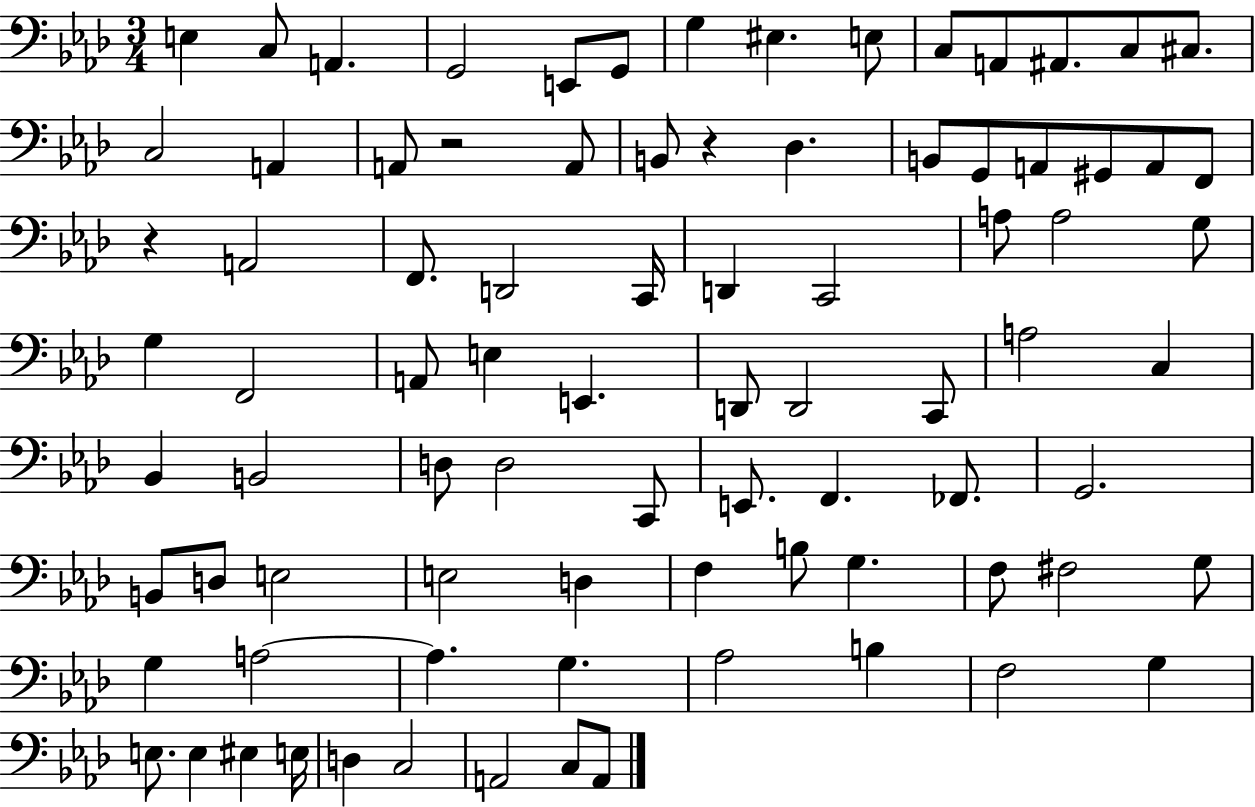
{
  \clef bass
  \numericTimeSignature
  \time 3/4
  \key aes \major
  e4 c8 a,4. | g,2 e,8 g,8 | g4 eis4. e8 | c8 a,8 ais,8. c8 cis8. | \break c2 a,4 | a,8 r2 a,8 | b,8 r4 des4. | b,8 g,8 a,8 gis,8 a,8 f,8 | \break r4 a,2 | f,8. d,2 c,16 | d,4 c,2 | a8 a2 g8 | \break g4 f,2 | a,8 e4 e,4. | d,8 d,2 c,8 | a2 c4 | \break bes,4 b,2 | d8 d2 c,8 | e,8. f,4. fes,8. | g,2. | \break b,8 d8 e2 | e2 d4 | f4 b8 g4. | f8 fis2 g8 | \break g4 a2~ | a4. g4. | aes2 b4 | f2 g4 | \break e8. e4 eis4 e16 | d4 c2 | a,2 c8 a,8 | \bar "|."
}